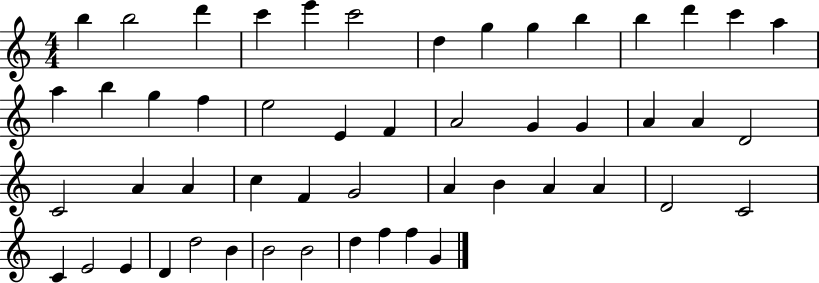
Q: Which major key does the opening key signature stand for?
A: C major